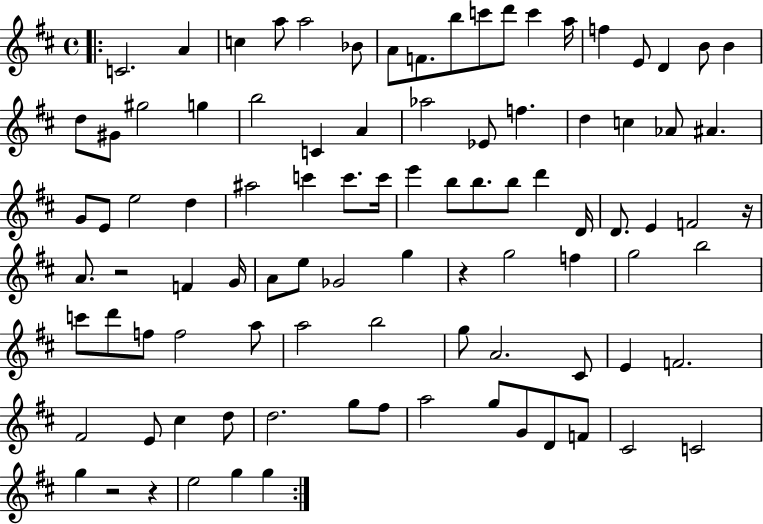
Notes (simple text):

C4/h. A4/q C5/q A5/e A5/h Bb4/e A4/e F4/e. B5/e C6/e D6/e C6/q A5/s F5/q E4/e D4/q B4/e B4/q D5/e G#4/e G#5/h G5/q B5/h C4/q A4/q Ab5/h Eb4/e F5/q. D5/q C5/q Ab4/e A#4/q. G4/e E4/e E5/h D5/q A#5/h C6/q C6/e. C6/s E6/q B5/e B5/e. B5/e D6/q D4/s D4/e. E4/q F4/h R/s A4/e. R/h F4/q G4/s A4/e E5/e Gb4/h G5/q R/q G5/h F5/q G5/h B5/h C6/e D6/e F5/e F5/h A5/e A5/h B5/h G5/e A4/h. C#4/e E4/q F4/h. F#4/h E4/e C#5/q D5/e D5/h. G5/e F#5/e A5/h G5/e G4/e D4/e F4/e C#4/h C4/h G5/q R/h R/q E5/h G5/q G5/q